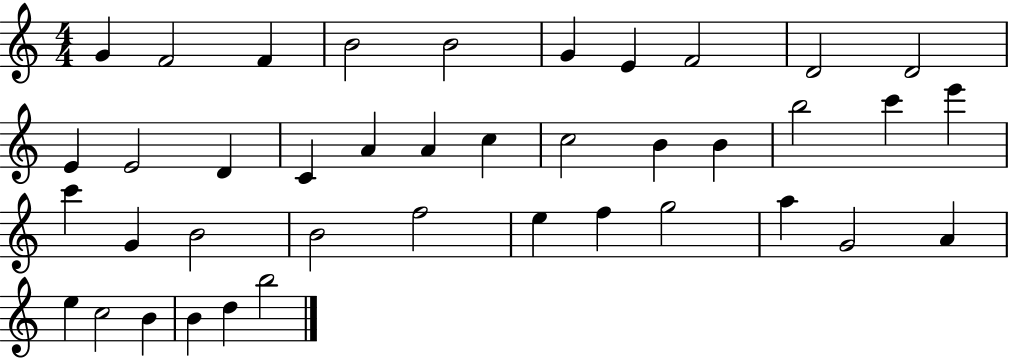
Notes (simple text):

G4/q F4/h F4/q B4/h B4/h G4/q E4/q F4/h D4/h D4/h E4/q E4/h D4/q C4/q A4/q A4/q C5/q C5/h B4/q B4/q B5/h C6/q E6/q C6/q G4/q B4/h B4/h F5/h E5/q F5/q G5/h A5/q G4/h A4/q E5/q C5/h B4/q B4/q D5/q B5/h